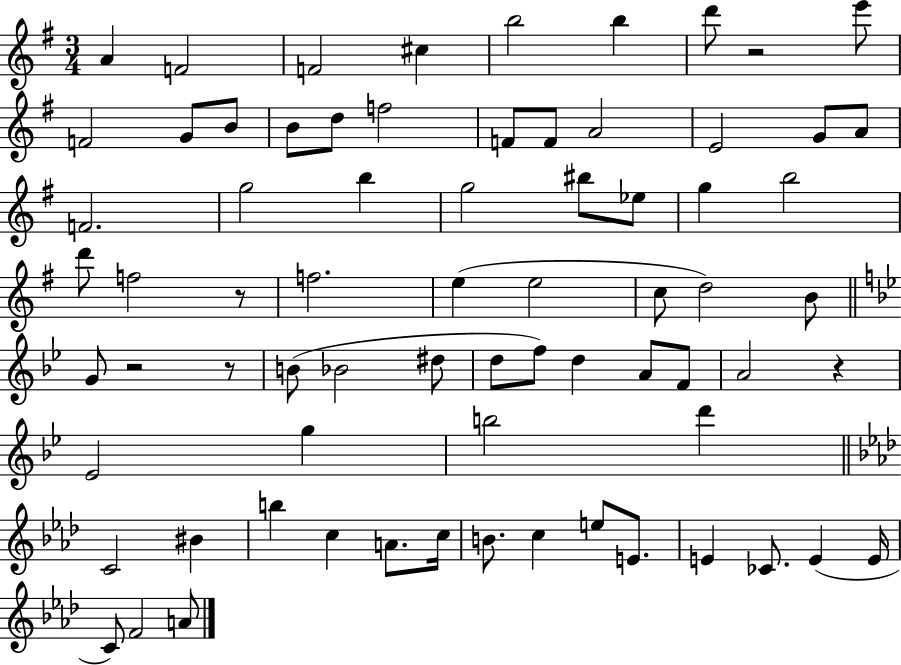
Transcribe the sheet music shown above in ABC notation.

X:1
T:
M:3/4
L:1/8
K:G
A2 =F4 | =F4 ^c2 | b4 b2 | d' z4 e' |
=F4 G B | B d =f4 | =F =F A4 | E4 G A |
=F6 | g4 b2 | g4 ^b _e | g2 b4 |
d' =f4 z | =f6 | (e2 e4 | c d4) B ||
K:Bb
G z4 z | (=B _B4 ^d | d f) d2 A F | A4 z2 |
E4 g2 | =b4 d'2 ||
K:Ab
C4 ^B2 | =b2 c2 =A3/2 c/2 | =B3/2 c2 =e =E3/2 | =E2 _C3/2 (=E2 =E/2 |
C) F4 =A |]